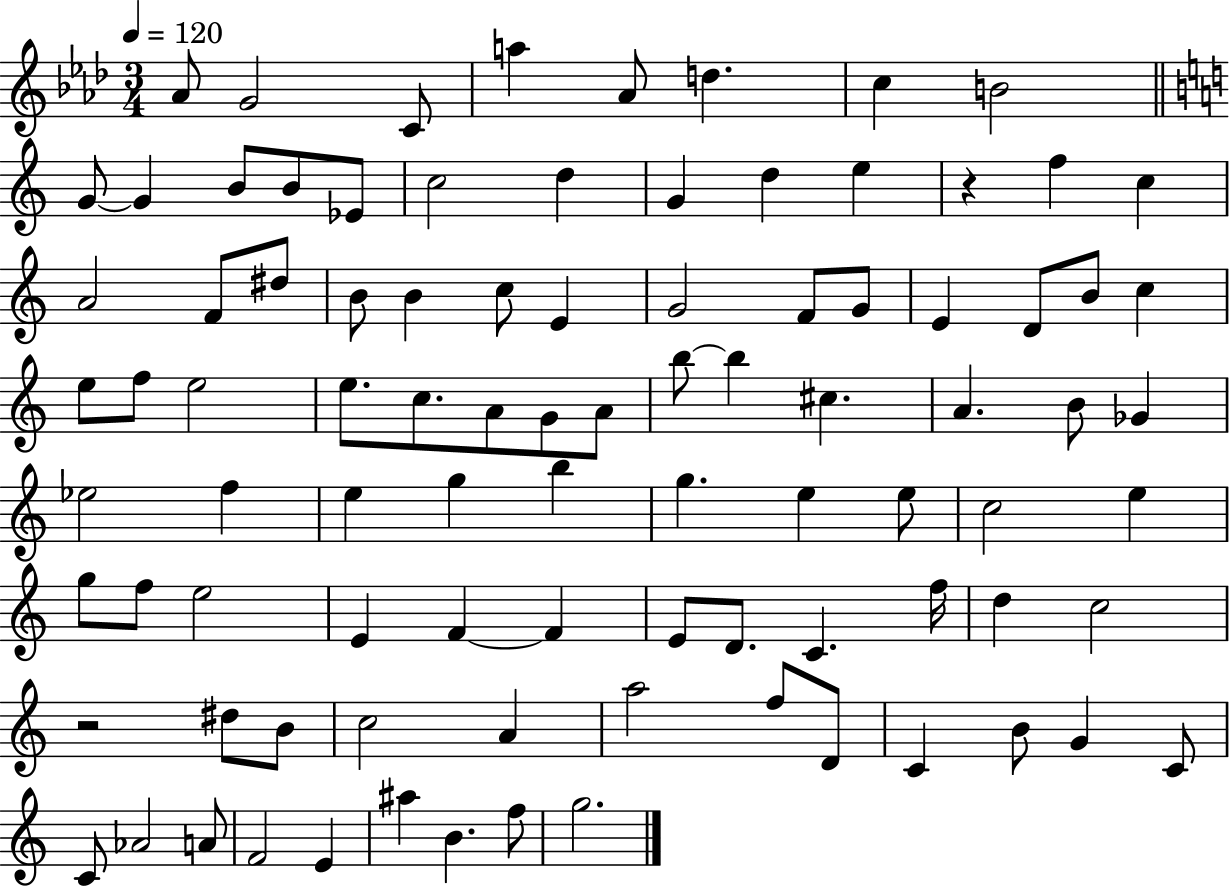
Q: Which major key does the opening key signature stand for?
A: Ab major